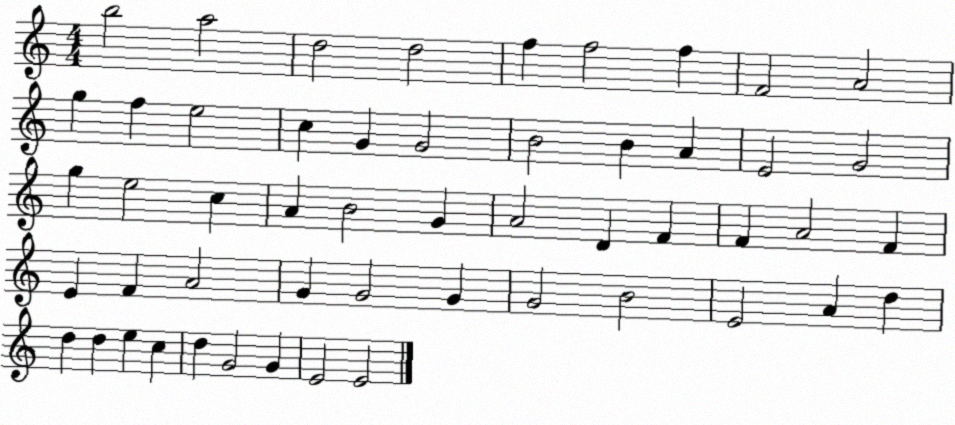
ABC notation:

X:1
T:
M:4/4
L:1/8
K:C
b4 a4 | d4 d4 | f2 f4 f2 | F4 A4 |
g2 f2 e4 | c2 G2 G4 | B4 B2 A2 | E4 G4 |
g2 e4 c2 | A2 B4 G2 | A4 D2 F2 | F2 A4 F2 |
E2 F2 A4 | G2 G4 G2 | G4 B4 | E4 A2 d2 |
d2 d2 e2 c2 | d2 G4 G2 | E4 E4 |]